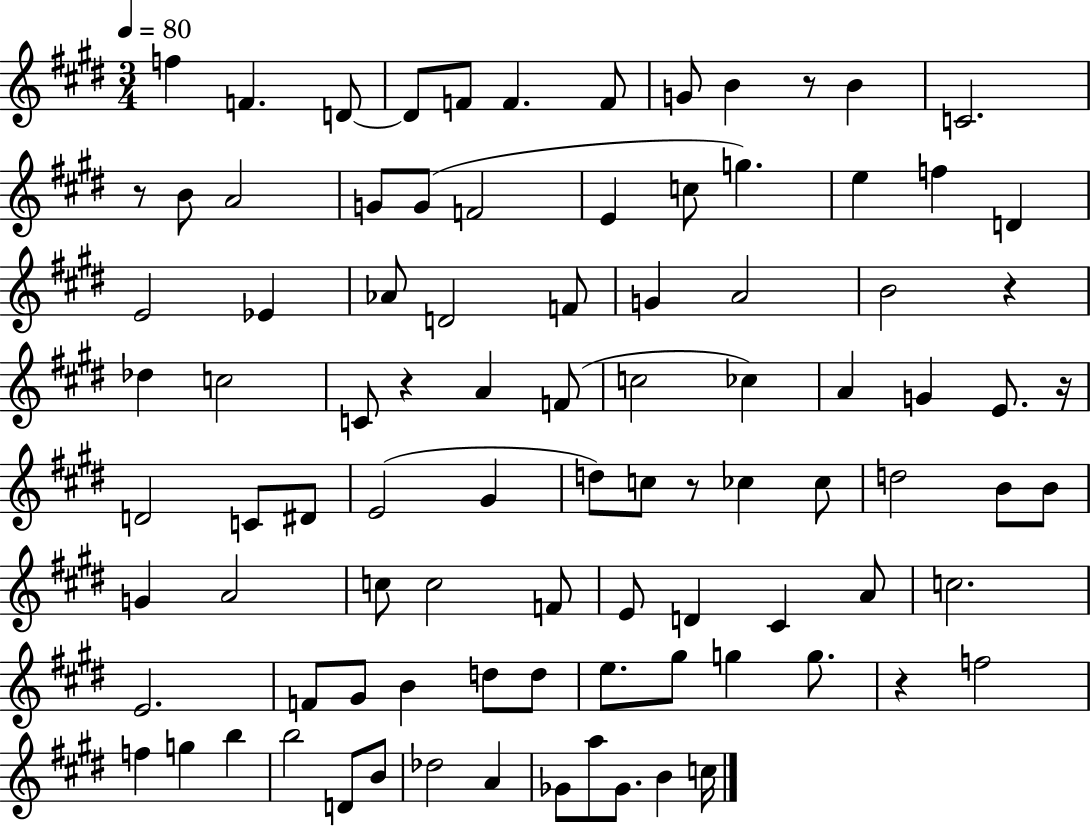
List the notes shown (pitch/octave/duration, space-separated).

F5/q F4/q. D4/e D4/e F4/e F4/q. F4/e G4/e B4/q R/e B4/q C4/h. R/e B4/e A4/h G4/e G4/e F4/h E4/q C5/e G5/q. E5/q F5/q D4/q E4/h Eb4/q Ab4/e D4/h F4/e G4/q A4/h B4/h R/q Db5/q C5/h C4/e R/q A4/q F4/e C5/h Cb5/q A4/q G4/q E4/e. R/s D4/h C4/e D#4/e E4/h G#4/q D5/e C5/e R/e Cb5/q Cb5/e D5/h B4/e B4/e G4/q A4/h C5/e C5/h F4/e E4/e D4/q C#4/q A4/e C5/h. E4/h. F4/e G#4/e B4/q D5/e D5/e E5/e. G#5/e G5/q G5/e. R/q F5/h F5/q G5/q B5/q B5/h D4/e B4/e Db5/h A4/q Gb4/e A5/e Gb4/e. B4/q C5/s